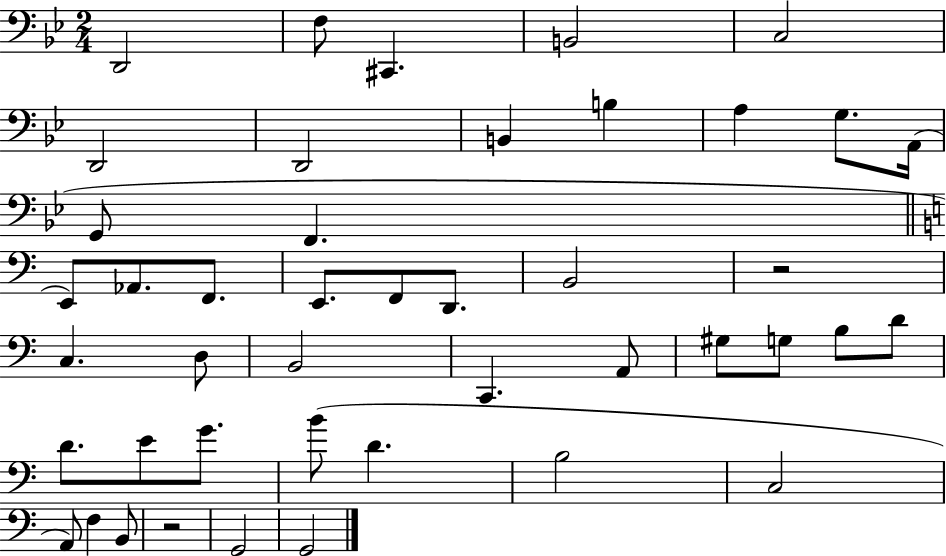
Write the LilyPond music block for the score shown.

{
  \clef bass
  \numericTimeSignature
  \time 2/4
  \key bes \major
  d,2 | f8 cis,4. | b,2 | c2 | \break d,2 | d,2 | b,4 b4 | a4 g8. a,16( | \break g,8 f,4. | \bar "||" \break \key c \major e,8) aes,8. f,8. | e,8. f,8 d,8. | b,2 | r2 | \break c4. d8 | b,2 | c,4. a,8 | gis8 g8 b8 d'8 | \break d'8. e'8 g'8. | b'8( d'4. | b2 | c2 | \break a,8) f4 b,8 | r2 | g,2 | g,2 | \break \bar "|."
}